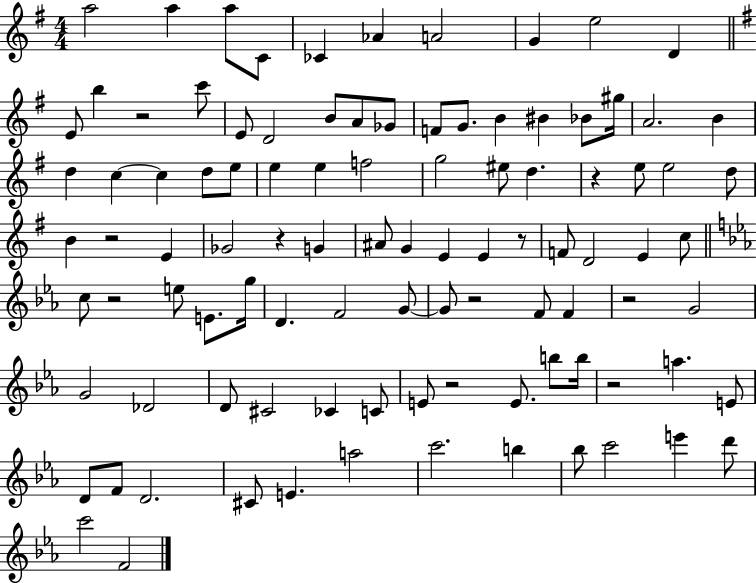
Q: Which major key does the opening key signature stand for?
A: G major